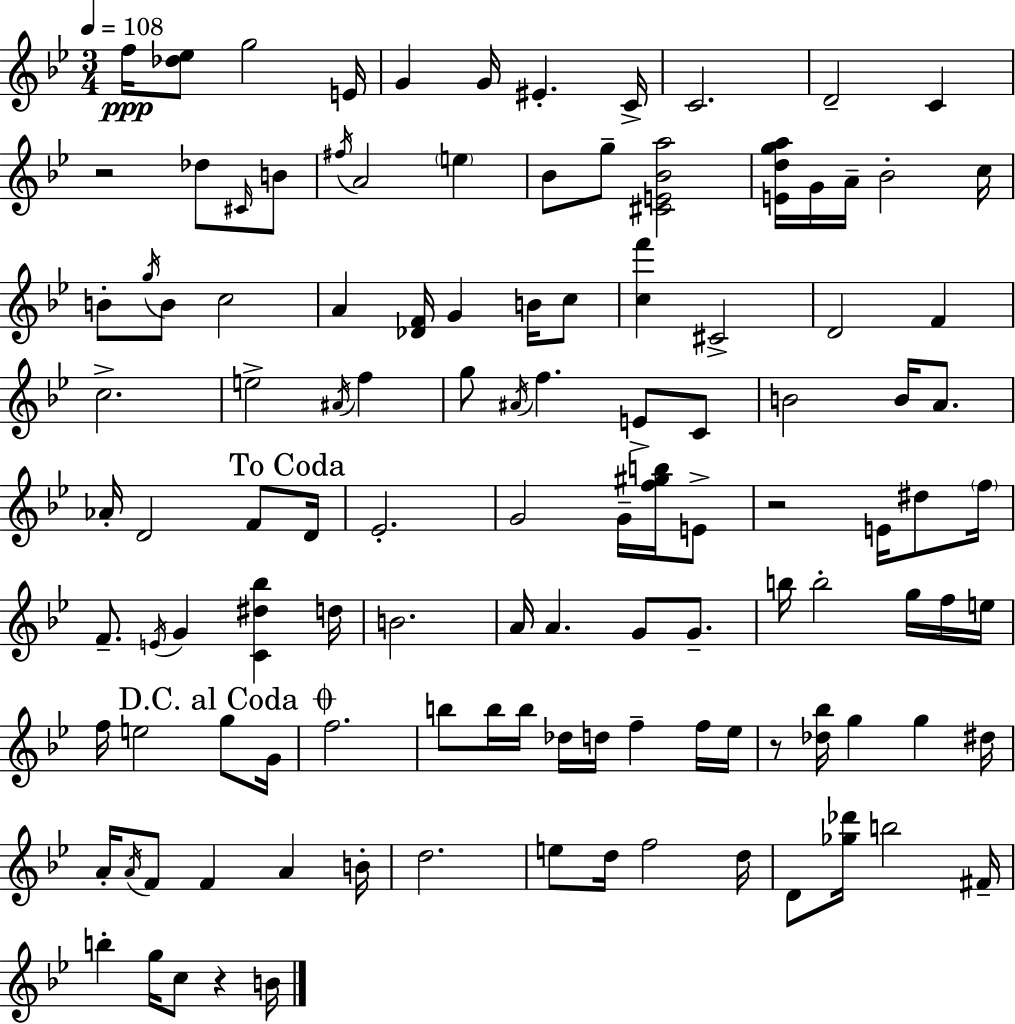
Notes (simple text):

F5/s [Db5,Eb5]/e G5/h E4/s G4/q G4/s E#4/q. C4/s C4/h. D4/h C4/q R/h Db5/e {C#4/s} B4/e {F#5/s} A4/h E5/q Bb4/e G5/e [C#4,E4,Bb4,A5]/h [E4,D5,G5,A5]/s G4/s A4/s Bb4/h C5/s B4/e {G5/s} B4/e C5/h A4/q [Db4,F4]/s G4/q B4/s C5/e [C5,F6]/q C#4/h D4/h F4/q C5/h. E5/h {A#4/s} F5/q G5/e {A#4/s} F5/q. E4/e C4/e B4/h B4/s A4/e. Ab4/s D4/h F4/e D4/s Eb4/h. G4/h G4/s [F5,G#5,B5]/s E4/e R/h E4/s D#5/e F5/s F4/e. {E4/s} G4/q [C4,D#5,Bb5]/q D5/s B4/h. A4/s A4/q. G4/e G4/e. B5/s B5/h G5/s F5/s E5/s F5/s E5/h G5/e G4/s F5/h. B5/e B5/s B5/s Db5/s D5/s F5/q F5/s Eb5/s R/e [Db5,Bb5]/s G5/q G5/q D#5/s A4/s {A4/s} F4/e F4/q A4/q B4/s D5/h. E5/e D5/s F5/h D5/s D4/e [Gb5,Db6]/s B5/h F#4/s B5/q G5/s C5/e R/q B4/s